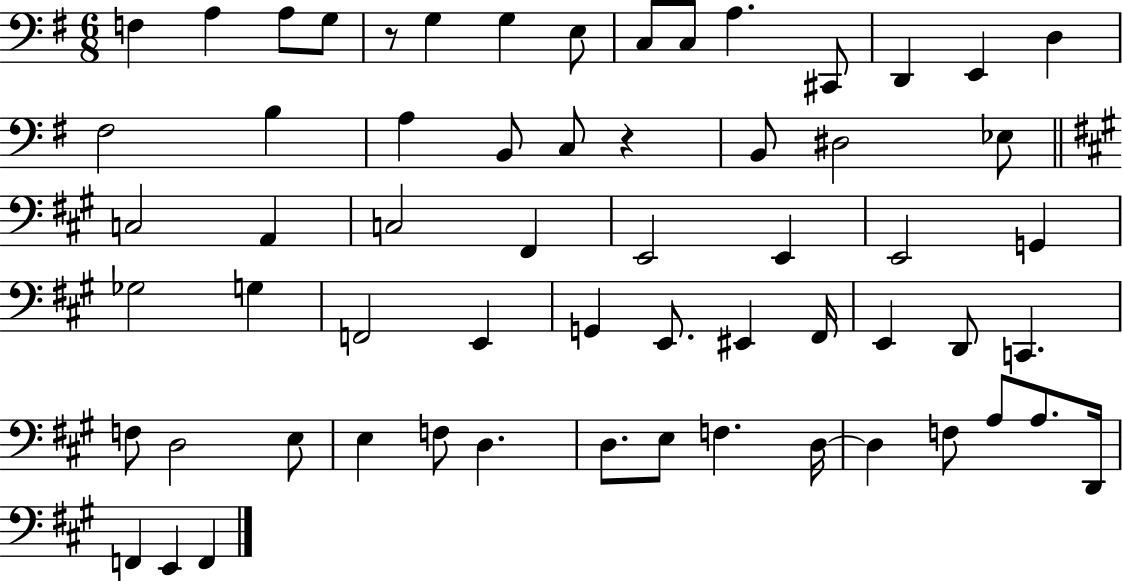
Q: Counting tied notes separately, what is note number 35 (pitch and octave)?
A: G2